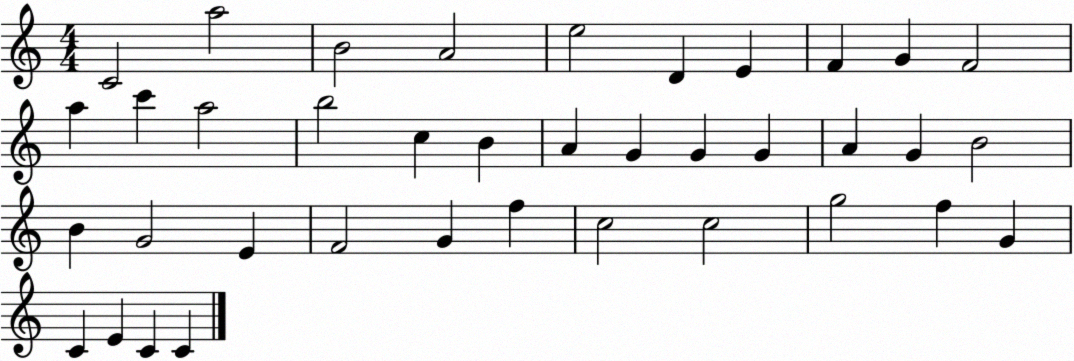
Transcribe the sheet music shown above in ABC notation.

X:1
T:
M:4/4
L:1/8
K:C
C4 a4 | B4 A4 | e4 D2 E2 | F2 G2 F4 |
a2 c'2 a4 | b4 c2 B2 | A2 G2 G2 G2 | A2 G2 B4 |
B2 G4 E2 | F4 G2 f2 | c4 c4 | g4 f2 G2 |
C2 E2 C2 C2 |]